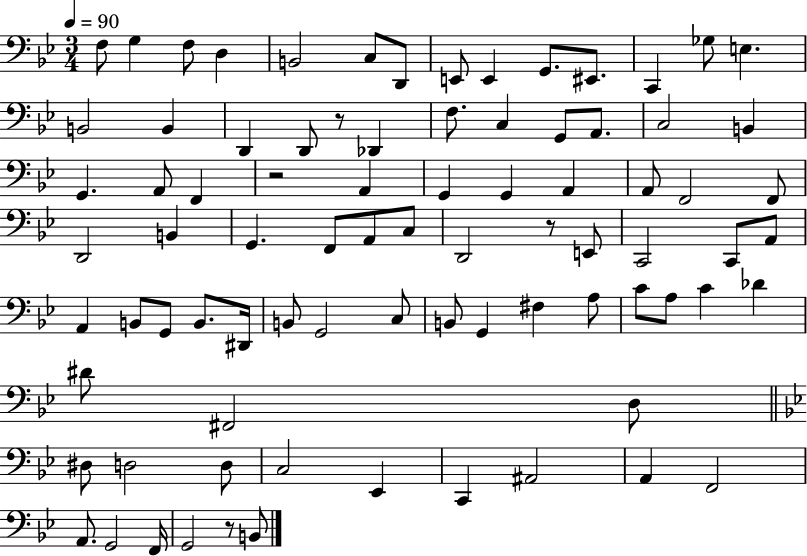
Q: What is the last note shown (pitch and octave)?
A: B2